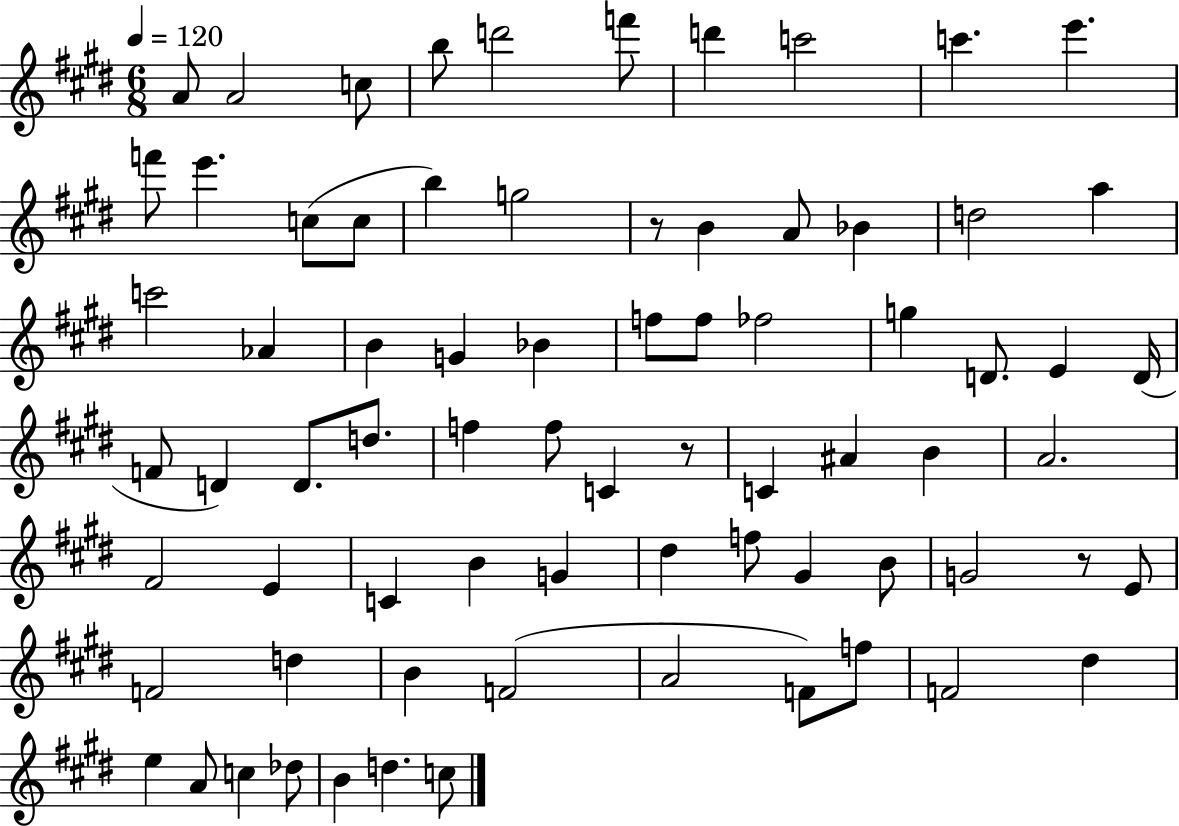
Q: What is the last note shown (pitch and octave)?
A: C5